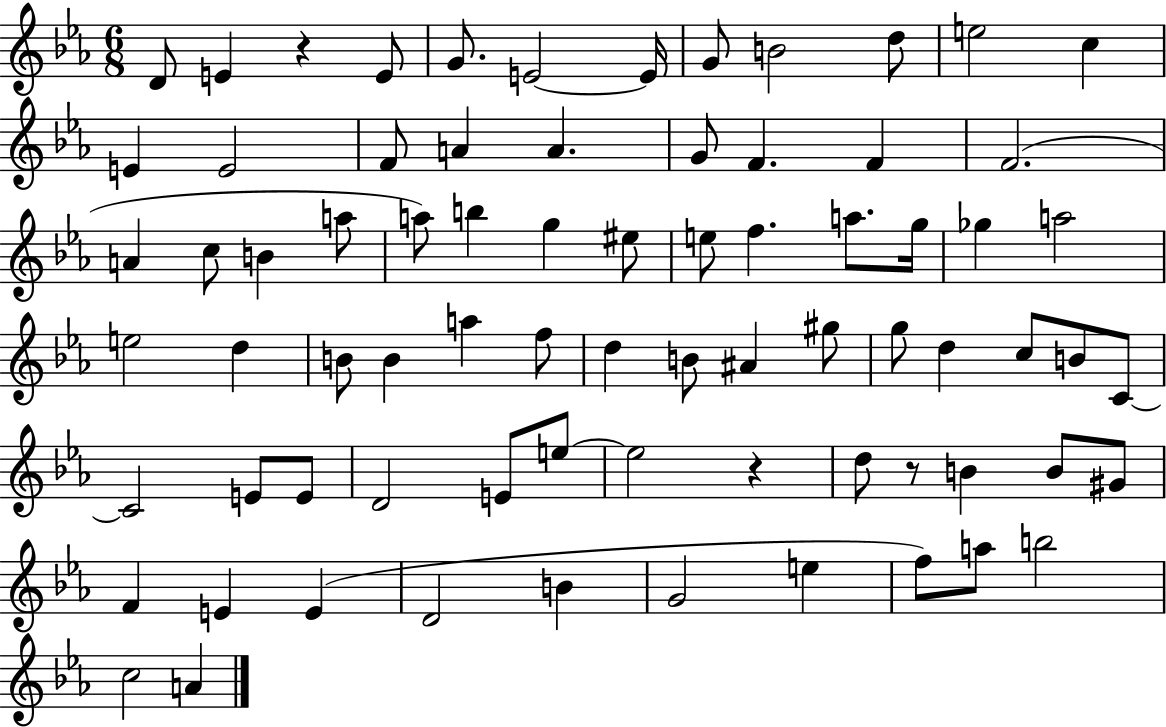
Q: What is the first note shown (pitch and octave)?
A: D4